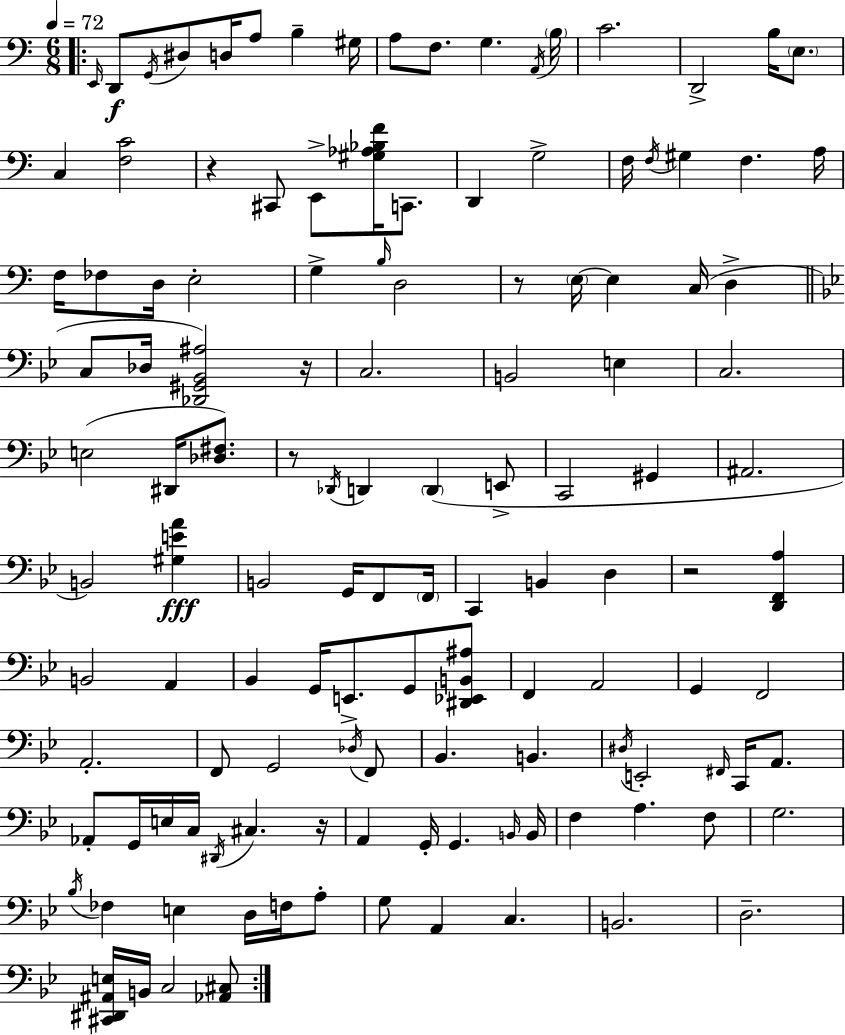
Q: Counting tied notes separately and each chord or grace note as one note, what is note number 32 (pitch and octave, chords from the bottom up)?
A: Fb3